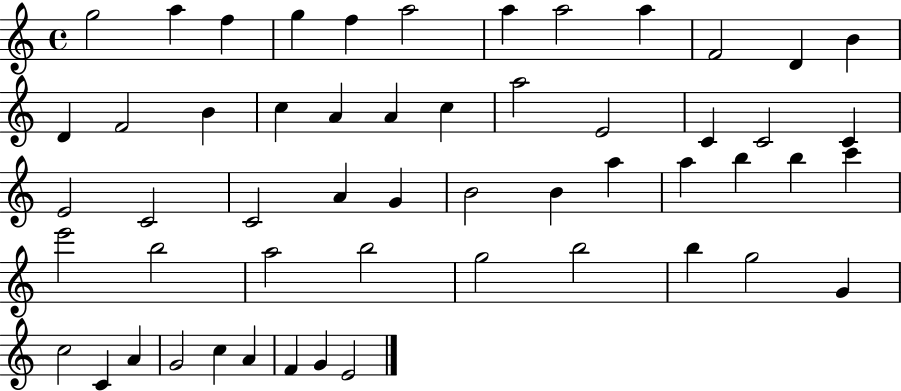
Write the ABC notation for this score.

X:1
T:
M:C
L:1/8
K:C
g4 a2 f2 | g2 f2 a4 | a2 a4 a2 | F4 D2 B2 |
D2 F4 B2 | c2 A2 A2 c2 | a4 E4 | C2 C4 C2 |
E4 C4 | C4 A2 G2 | B4 B2 a2 | a2 b2 b2 c'2 |
e'4 b4 | a4 b4 | g4 b4 | b2 g4 G2 |
c4 C2 A2 | G4 c2 A2 | F2 G2 E4 |]